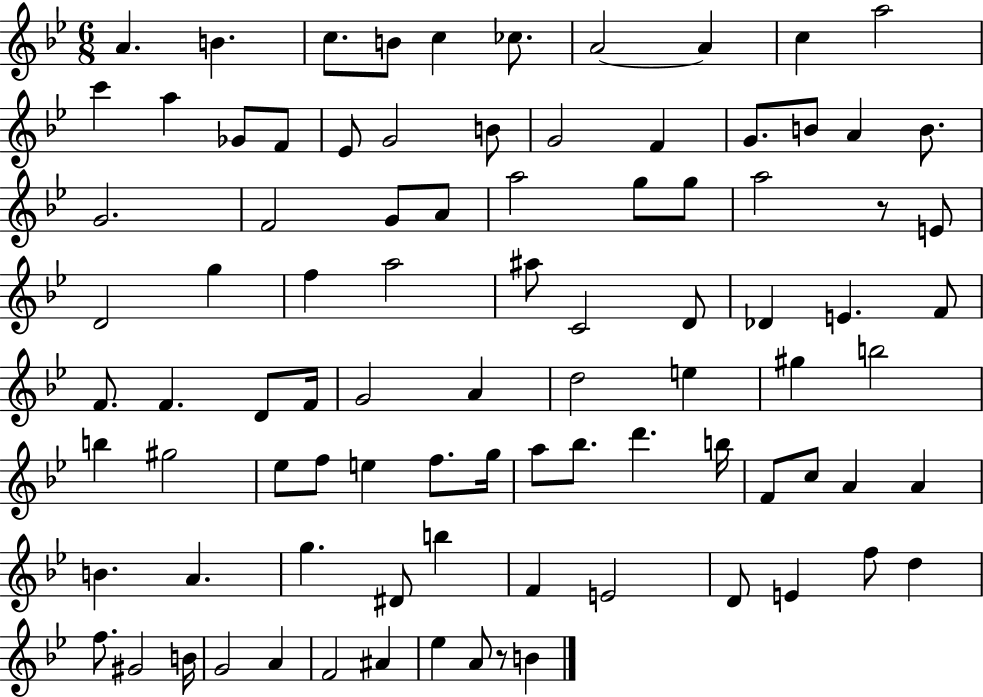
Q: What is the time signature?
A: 6/8